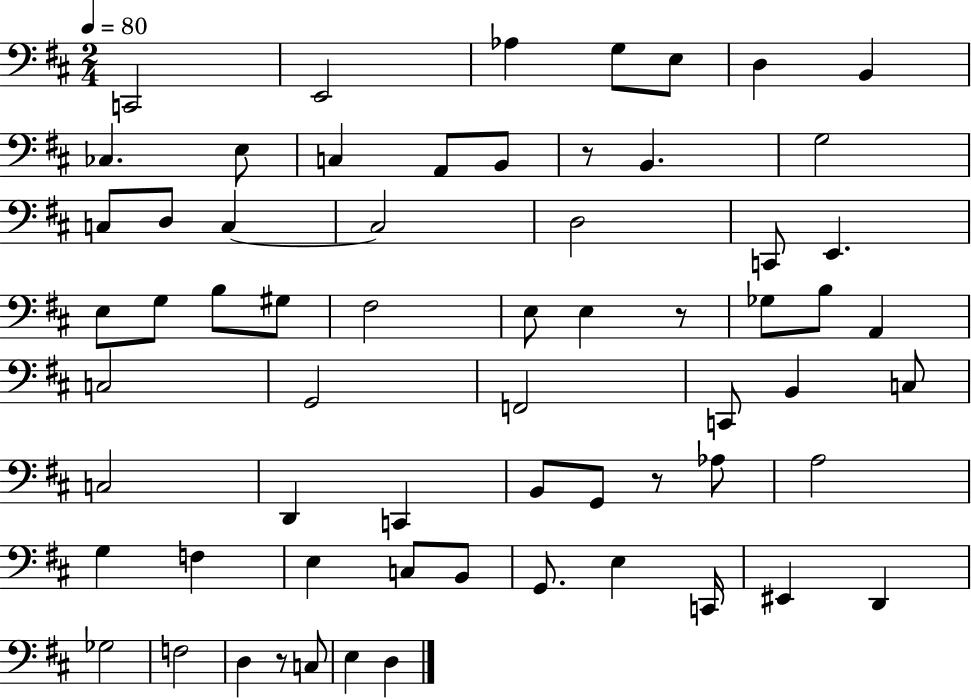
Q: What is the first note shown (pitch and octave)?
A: C2